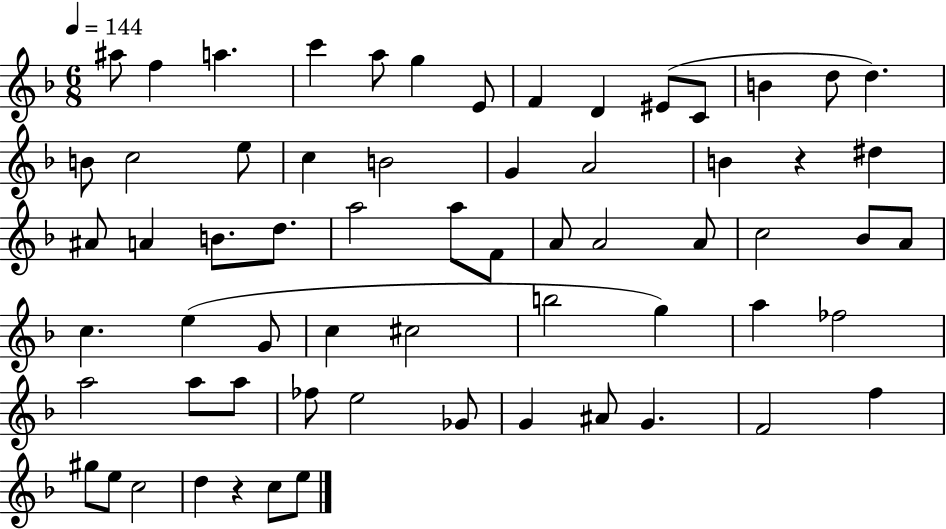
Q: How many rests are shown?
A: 2